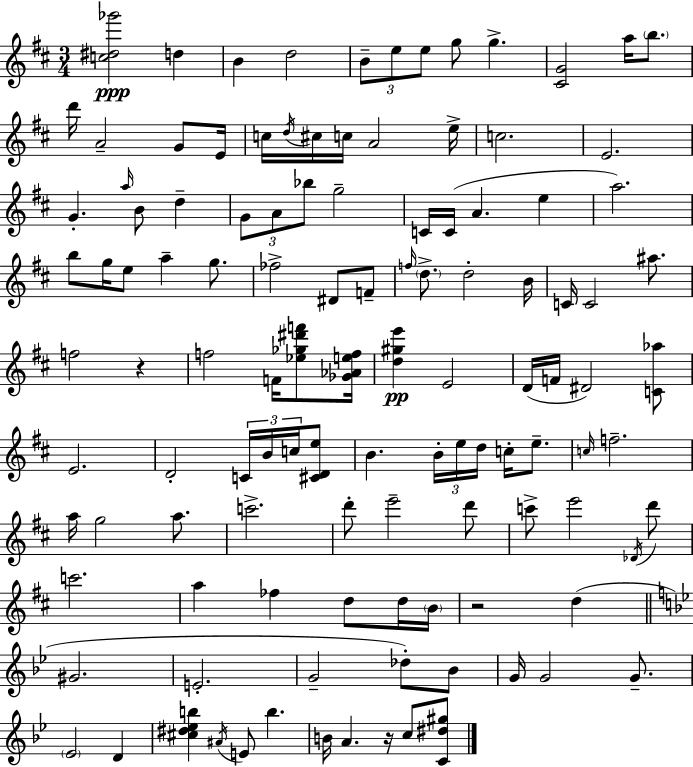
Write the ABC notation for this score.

X:1
T:
M:3/4
L:1/8
K:D
!ppp![=c^d_g']4 =d2 | B2 d4 | (3!tenuto!B e e g !accent!g3 | [CG]4 a/2 b3/2 |
d'/2 !tenuto!A4 G E/2 | =c/2 {/d/2} ^c/2 =c/2 A4 !accent!e/2 | =c6 | E6 |
.G3 {a/2} B !tenuto!d2 | (3G A _b !tenuto!g4 | =C/2 (=C/2 A3 e2 | a6) |
b g/2 e !tenuto!a2 g3/2 | !accent!_f4 ^D !tenuto!=F | {=f/2} !accent!d3/2 .d4 B/2 | =C/2 =C4 ^a3/2 |
=f4 z2 | =f4 =F/2 [_e_g^d'=f'] [_G_A=e=f]/2 | !pp![d^ge']2 E4 | (D/2 =F/2 ^D4) [=C_a] |
E6 | .D4 (3=C/2 B/2 =c/2 [^CDe] | B3 (3.B/2 e/2 d/2 .=c/2 !tenuto!e3/2 | {=c/2} !tenuto!=f6 |
a/2 g4 a3/2 | !accent!=c'6 | .d' !tenuto!e'4 d' | !accent!=c' e'4 {/_D/2} =d' |
=c'6 | a2 _f2 d d/2 B/2 | z4 (d2 ||
K:Bb
^G6 | .=E6 | !tenuto!G4 ._d) B | G/2 G4 !tenuto!G3/2 |
E4 D2 | [^c^de=b]2 {/^A/2} =E =b3 | =B/2 A3 z/2 c [C^d^g] |]